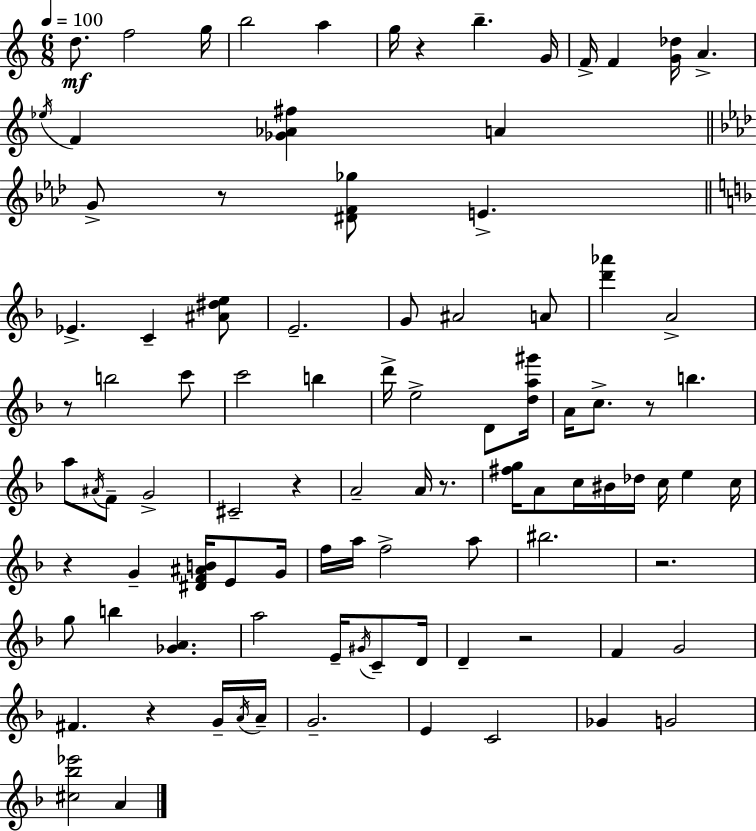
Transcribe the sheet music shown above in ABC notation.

X:1
T:
M:6/8
L:1/8
Q:1/4=100
K:Am
!mf!d3/2 f4 g/2 | b4 a2 | g/2 z2 !tenuto!b3 G/2 | !accent!F/2 F2 [G_d]/2 !accent!A3 |
{/_e/2} F2 [_G_A^f]2 =A2 ||
K:Ab
!accent!G z [^DF_g] !accent!=E3 ||
K:F
!accent!_E3 !tenuto!C2 [^A^d=e] | !tenuto!E6 | G ^A4 =A | [d'_a']2 !accent!=A4 |
z =b4 c' | c'4 =b2 | !accent!d'/2 !accent!e4 D [da^g']/2 | A/2 !accent!c3/2 z =b3 |
a {/^A/2} !tenuto!F !accent!G4 | !tenuto!^C4 z2 | !tenuto!A4 A/2 z3/2 | [^fg]/2 A c/2 ^B/2 _d/2 c/2 e2 c/2 |
z2 !tenuto!G2 [^DF^A=B]/2 E G/2 | f/2 a/2 !accent!f4 a | ^b6 | z6 |
g =b2 [_GA]3 | a4 !tenuto!E/2 {/^G/2} !tenuto!C D/2 | !tenuto!D2 z4 | F2 G4 |
^F3 z2 !tenuto!G/2 {/A/2} !tenuto!A/2 | !tenuto!G6 | E2 C4 | _G2 =G4 |
[^cb_e']4 A2 |]